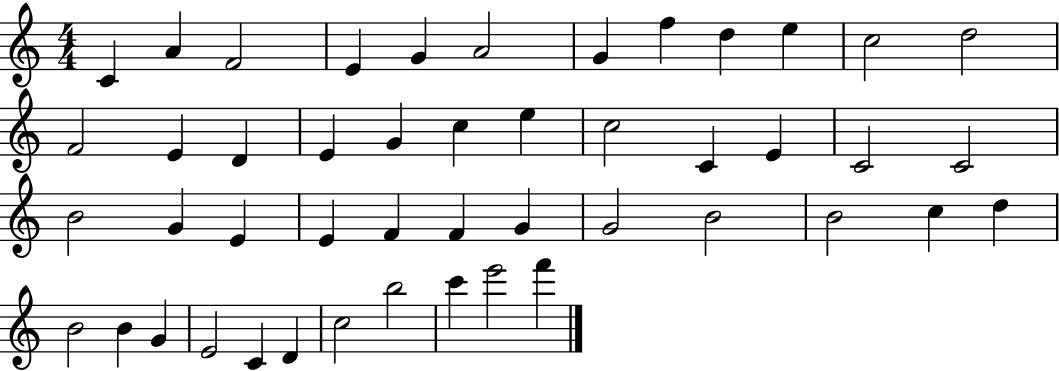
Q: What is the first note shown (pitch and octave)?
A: C4